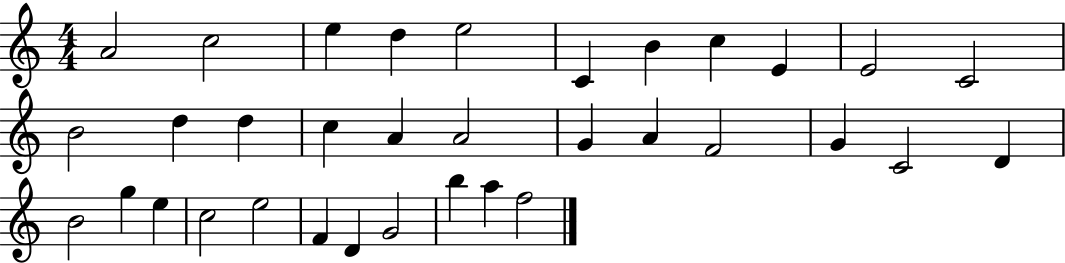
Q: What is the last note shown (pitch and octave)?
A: F5